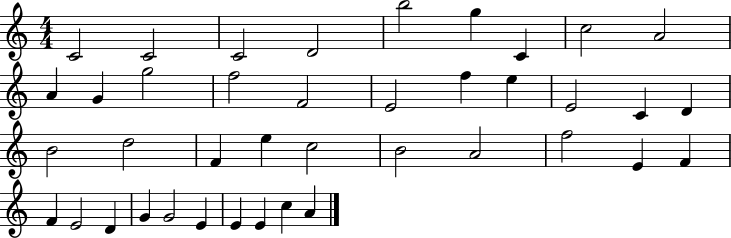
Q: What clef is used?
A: treble